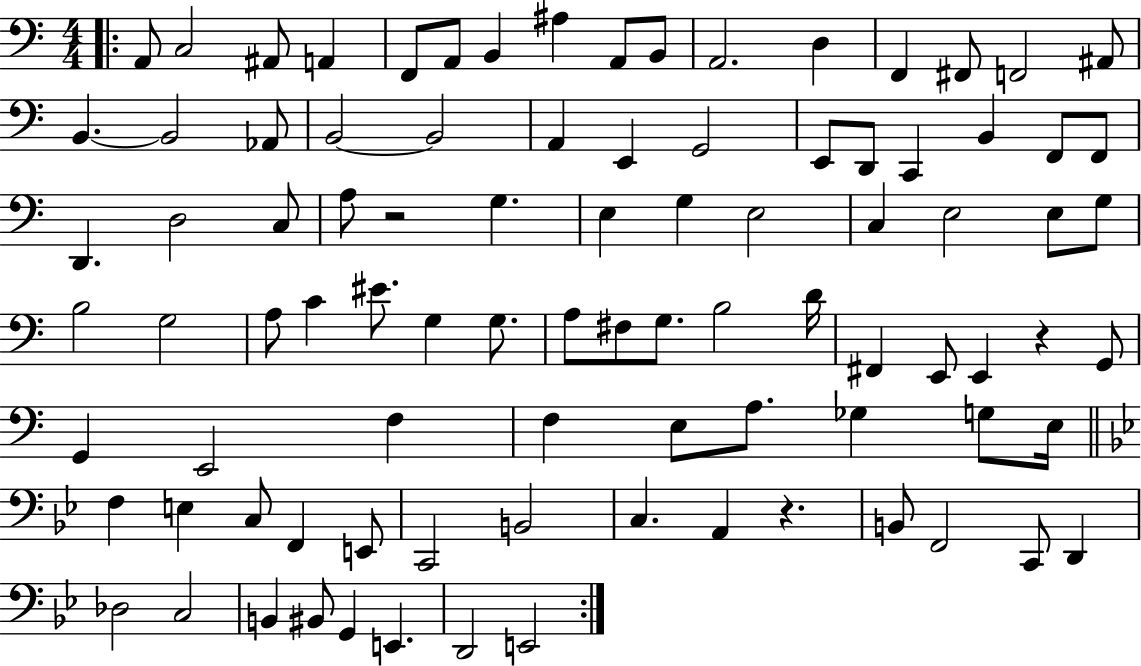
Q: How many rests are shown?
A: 3